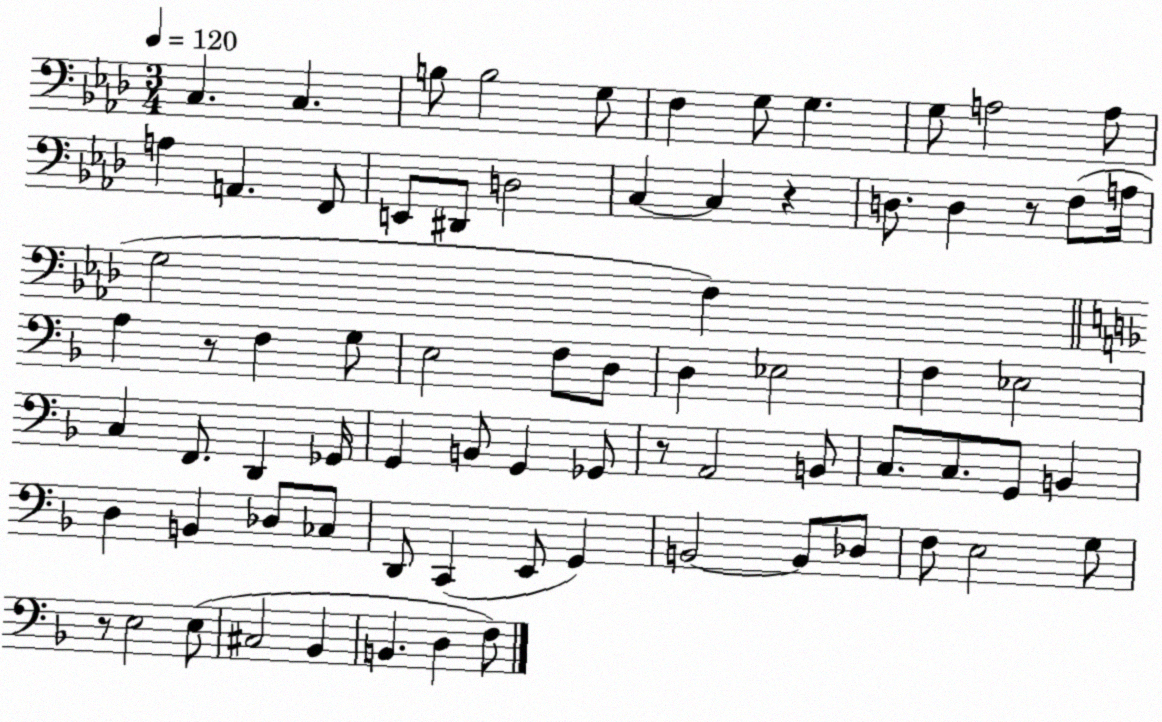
X:1
T:
M:3/4
L:1/8
Q:1/4=120
K:Ab clef=bass
C,3 C,3 | =B, =B,4 G, | F,2 G, G,3 | G, =A,4 =A, |
=A,2 =A,,3 F,, | =E,, ^D,, =D,4 | C,2- C,2 z2 | =D,3/2 =D,2 z (F, =A,/2 |
G,4 F,2) ||
K:F clef=bass
A,2 z F,2 G, | E,4 F, D, | D,2 _E,4 | F,2 _E,4 |
C,2 F,,3/2 D,,2 _G,,/2 | G,,2 =B,, G,,2 _G,, | z A,,4 =B,, | C,3/2 C,3/2 G,, =B,,2 |
D,2 =B,,2 _D, _C, | D,, (C,,2 E,, G,,2) | =B,,4- =B,, _D, | F, E,4 G, |
z E,4 (E, | ^C,4 B,,2 | =B,,3 D,2 F,) |]